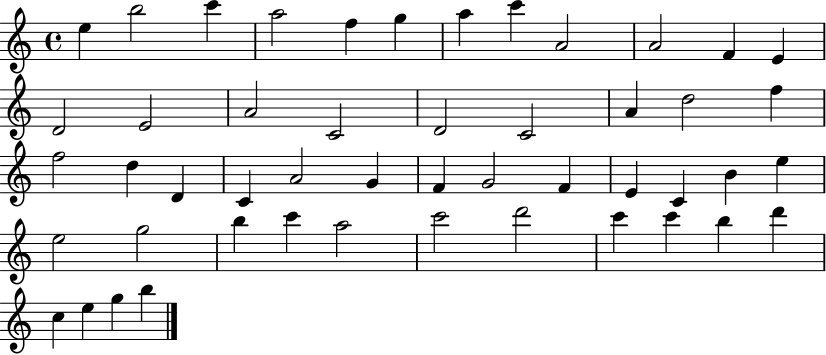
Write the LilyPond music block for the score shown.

{
  \clef treble
  \time 4/4
  \defaultTimeSignature
  \key c \major
  e''4 b''2 c'''4 | a''2 f''4 g''4 | a''4 c'''4 a'2 | a'2 f'4 e'4 | \break d'2 e'2 | a'2 c'2 | d'2 c'2 | a'4 d''2 f''4 | \break f''2 d''4 d'4 | c'4 a'2 g'4 | f'4 g'2 f'4 | e'4 c'4 b'4 e''4 | \break e''2 g''2 | b''4 c'''4 a''2 | c'''2 d'''2 | c'''4 c'''4 b''4 d'''4 | \break c''4 e''4 g''4 b''4 | \bar "|."
}